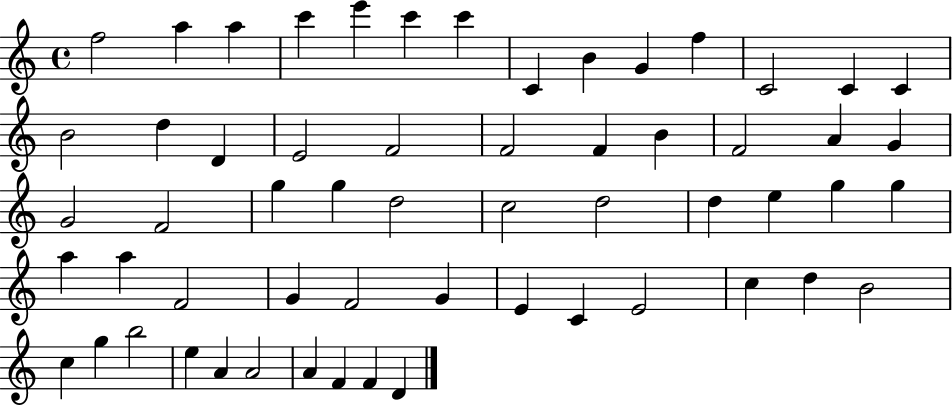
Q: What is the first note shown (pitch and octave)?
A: F5